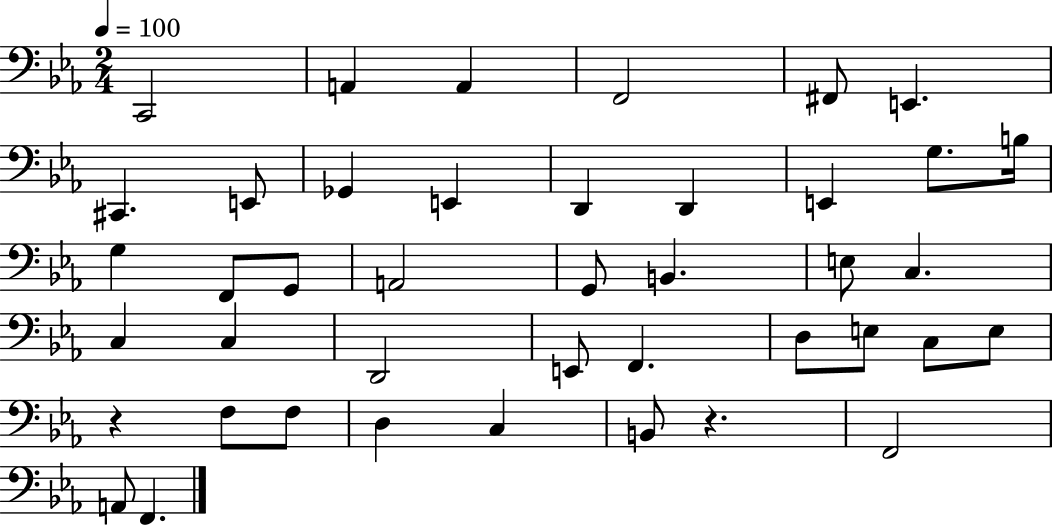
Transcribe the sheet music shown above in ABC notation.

X:1
T:
M:2/4
L:1/8
Q:1/4=100
K:Eb clef=bass
C,,4 | =A,,2 =A,,2 | F,,4 | ^F,, =E,,3 |
^C,,3 =E,, | _G,,2 =E,,2 | D,,2 D,,2 | =E,,2 G,3/2 =B,/2 |
G,2 F,, G,, | =A,,4 | G,, =B,,3 | =E, C,3 |
C,2 C,2 | D,,4 | =E,, F,,3 | D, =E, C, =E, |
z2 F, F, | D,2 C,2 | =B,, z3 | F,,4 |
=A,, F,,3 |]